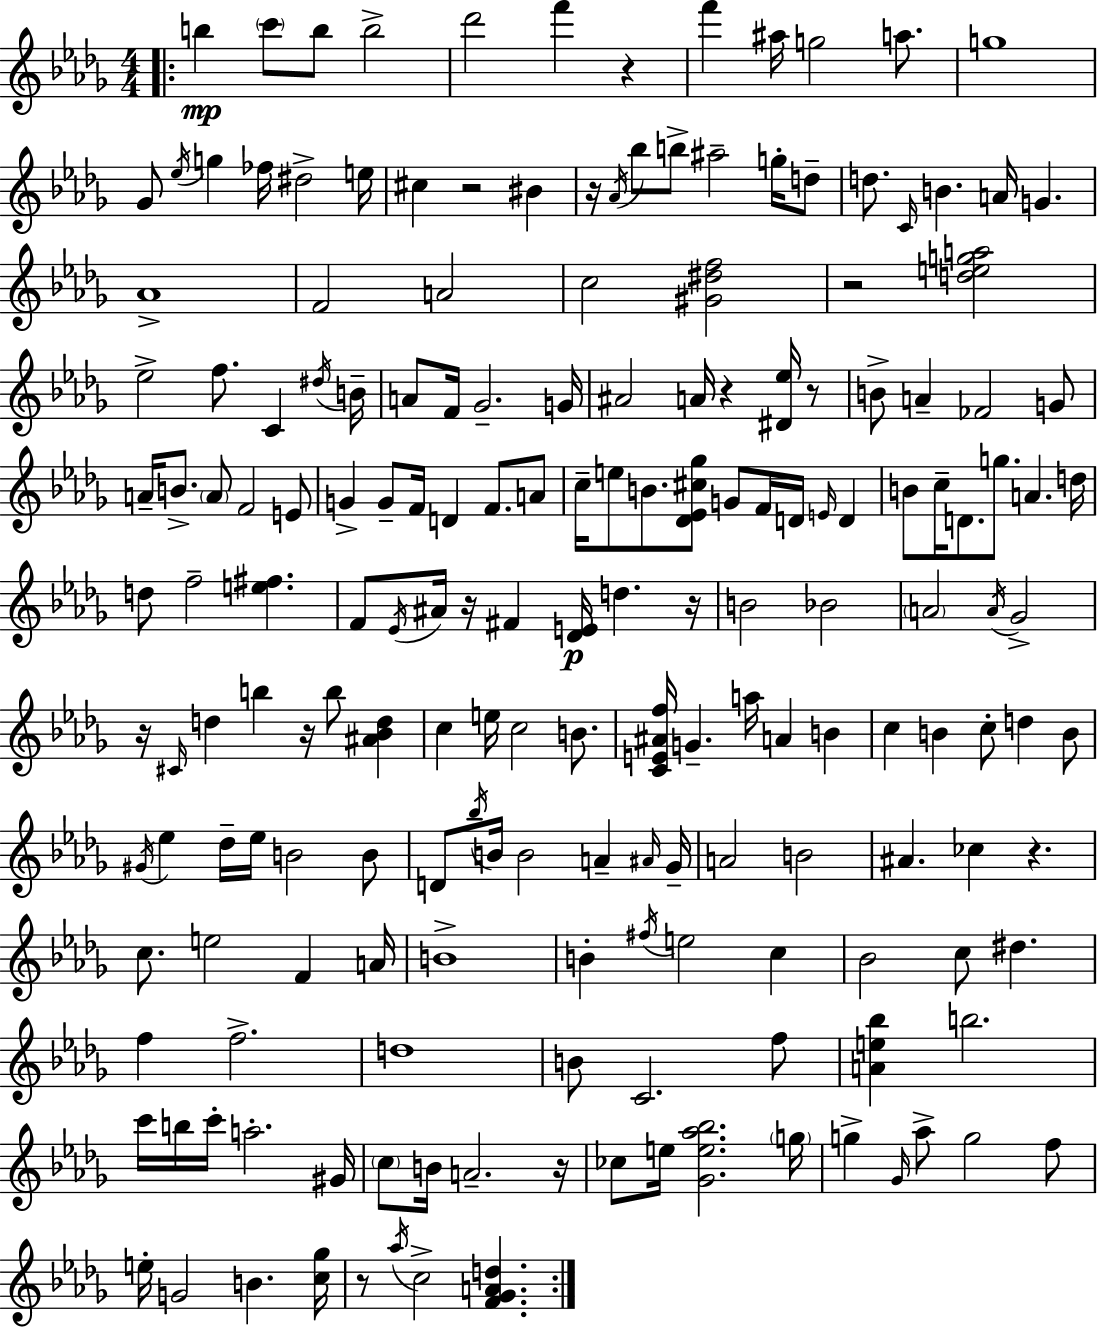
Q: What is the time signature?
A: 4/4